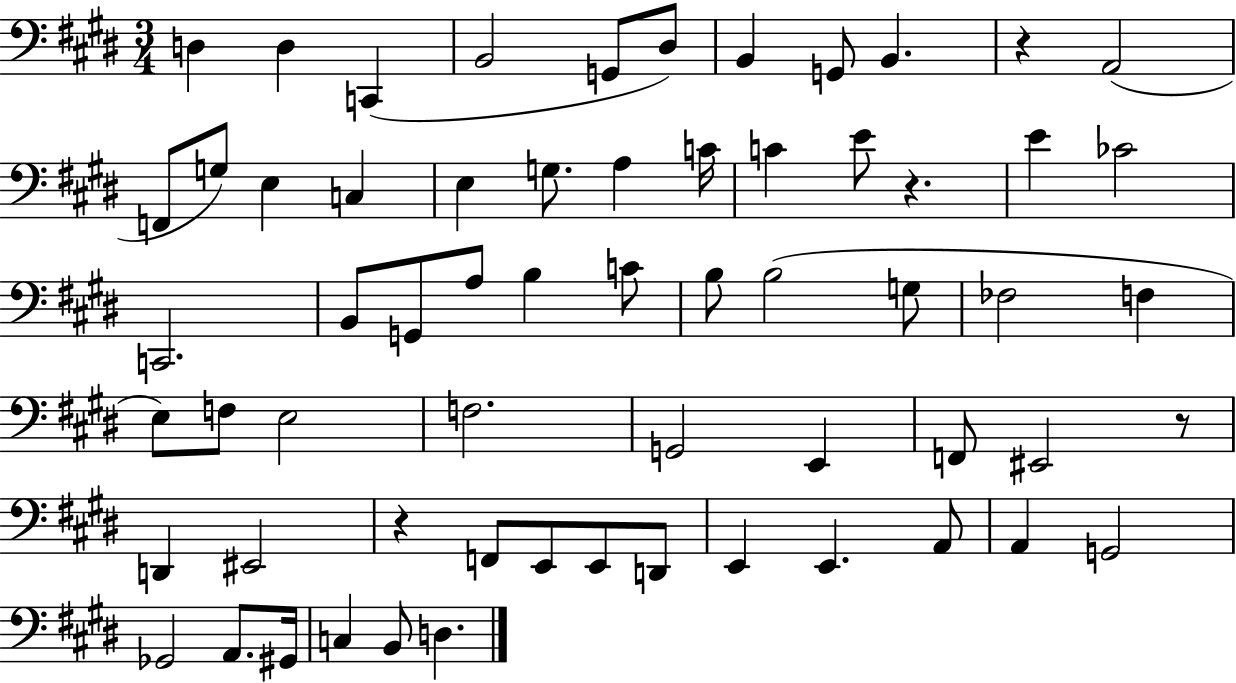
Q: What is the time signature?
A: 3/4